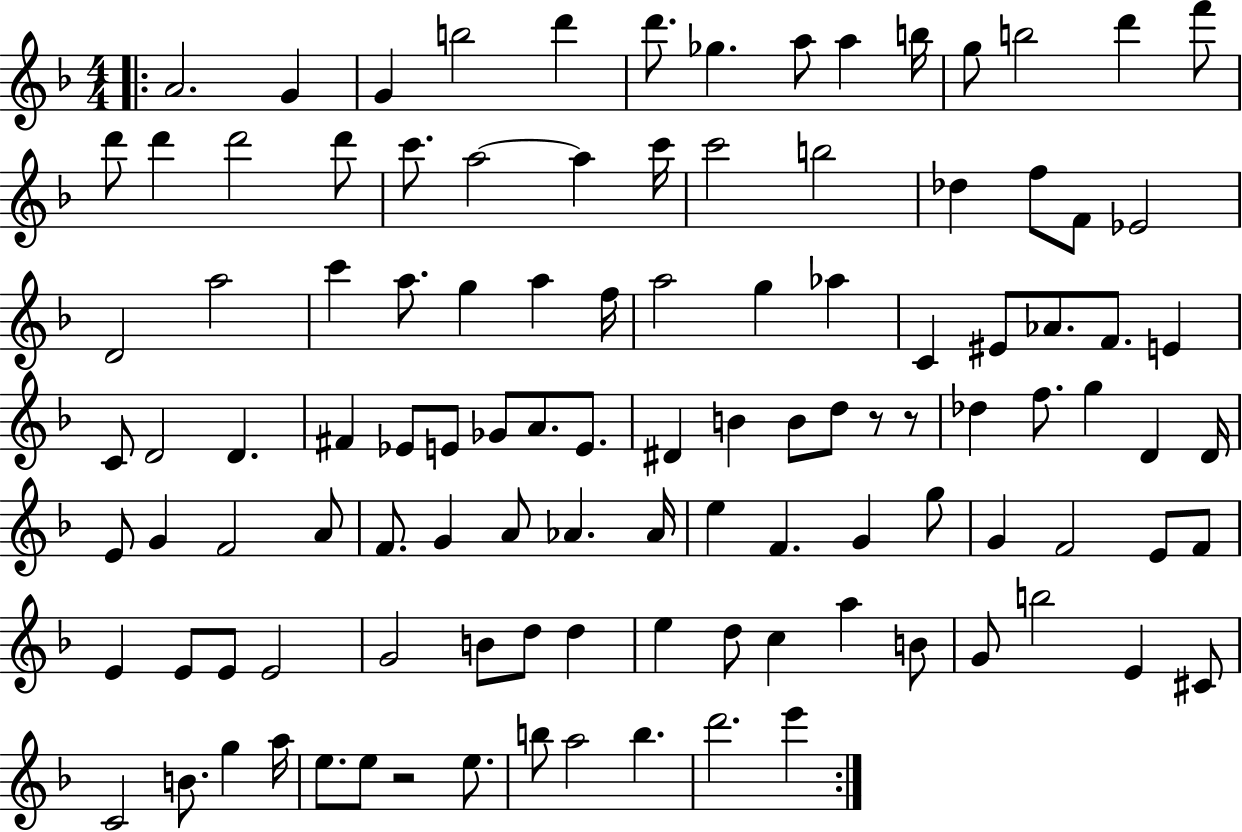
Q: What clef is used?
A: treble